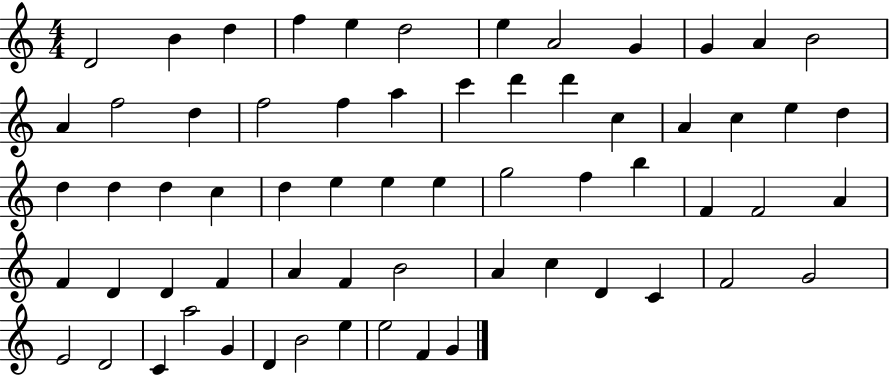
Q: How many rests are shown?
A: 0